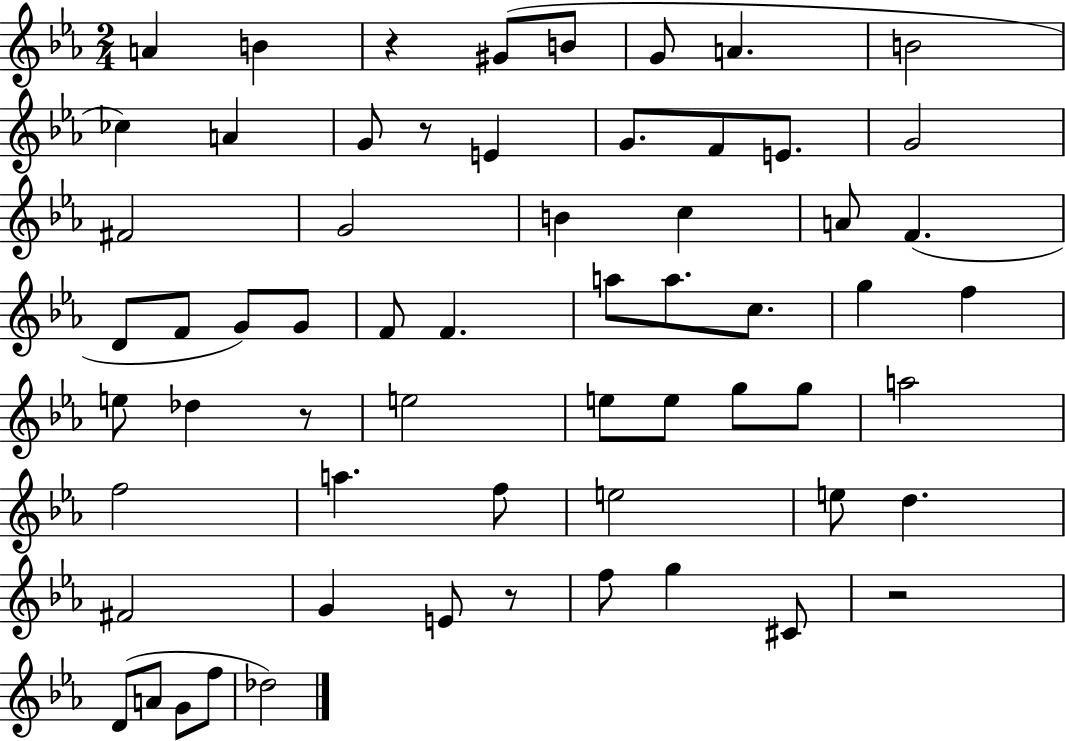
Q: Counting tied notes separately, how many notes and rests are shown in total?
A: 62